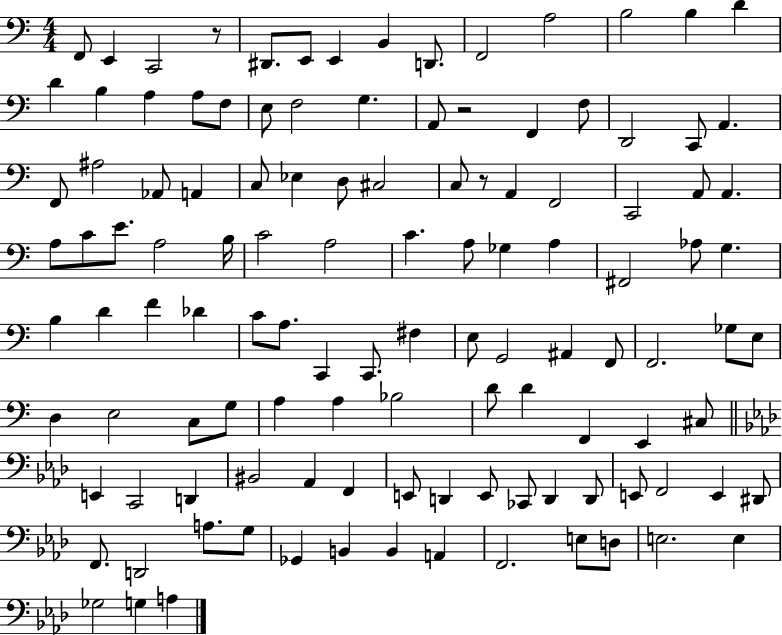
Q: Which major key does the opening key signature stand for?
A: C major